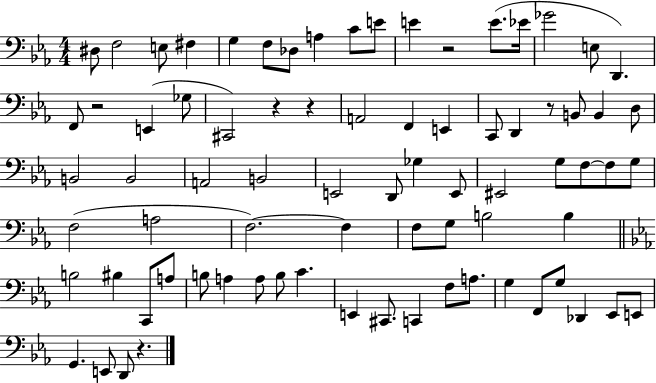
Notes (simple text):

D#3/e F3/h E3/e F#3/q G3/q F3/e Db3/e A3/q C4/e E4/e E4/q R/h E4/e. Eb4/s Gb4/h E3/e D2/q. F2/e R/h E2/q Gb3/e C#2/h R/q R/q A2/h F2/q E2/q C2/e D2/q R/e B2/e B2/q D3/e B2/h B2/h A2/h B2/h E2/h D2/e Gb3/q E2/e E#2/h G3/e F3/e F3/e G3/e F3/h A3/h F3/h. F3/q F3/e G3/e B3/h B3/q B3/h B#3/q C2/e A3/e B3/e A3/q A3/e B3/e C4/q. E2/q C#2/e. C2/q F3/e A3/e. G3/q F2/e G3/e Db2/q Eb2/e E2/e G2/q. E2/e D2/e R/q.